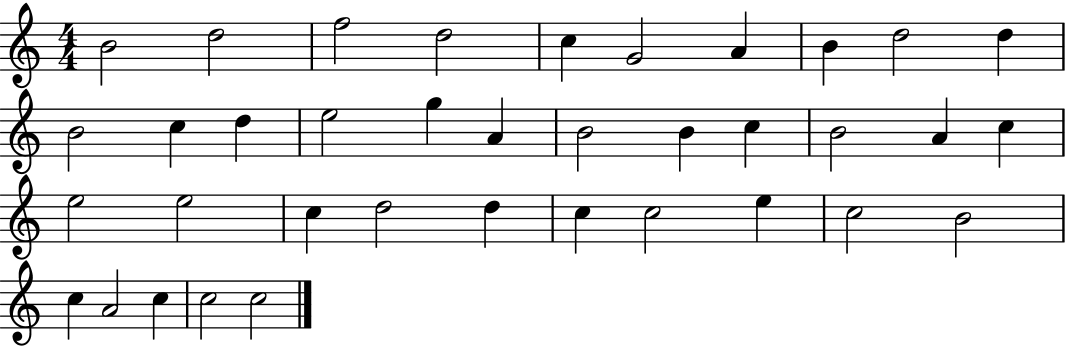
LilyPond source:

{
  \clef treble
  \numericTimeSignature
  \time 4/4
  \key c \major
  b'2 d''2 | f''2 d''2 | c''4 g'2 a'4 | b'4 d''2 d''4 | \break b'2 c''4 d''4 | e''2 g''4 a'4 | b'2 b'4 c''4 | b'2 a'4 c''4 | \break e''2 e''2 | c''4 d''2 d''4 | c''4 c''2 e''4 | c''2 b'2 | \break c''4 a'2 c''4 | c''2 c''2 | \bar "|."
}